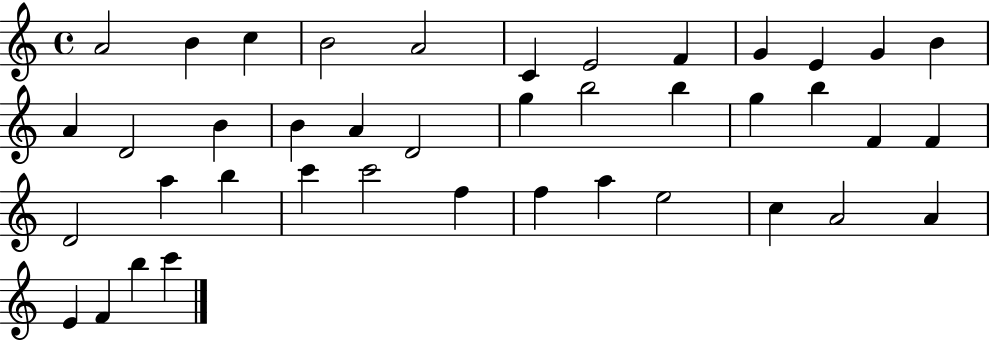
A4/h B4/q C5/q B4/h A4/h C4/q E4/h F4/q G4/q E4/q G4/q B4/q A4/q D4/h B4/q B4/q A4/q D4/h G5/q B5/h B5/q G5/q B5/q F4/q F4/q D4/h A5/q B5/q C6/q C6/h F5/q F5/q A5/q E5/h C5/q A4/h A4/q E4/q F4/q B5/q C6/q